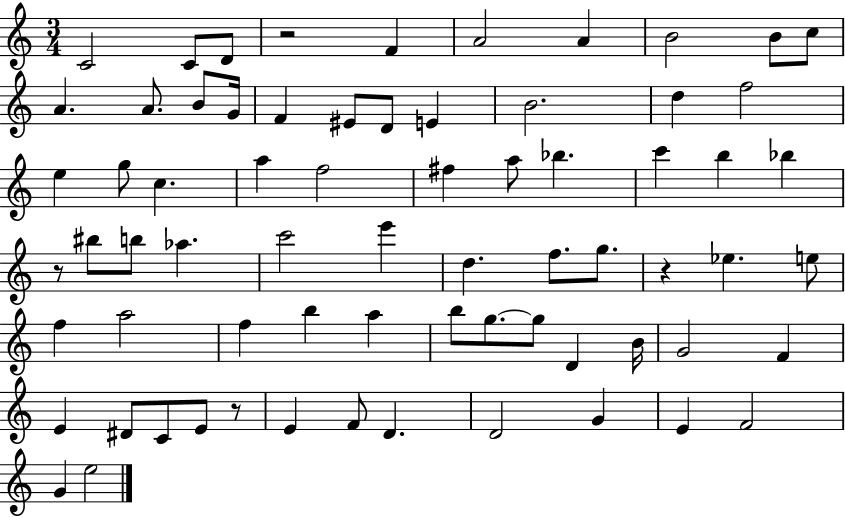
X:1
T:
M:3/4
L:1/8
K:C
C4 C D | z4 F2 | A4 A2 | B4 B c |
A3 A3/2 B G/2 | F2 ^E D =E2 | B6 | d2 f4 |
e2 g c3 | a2 f4 | ^f2 a _b3 | c'2 b2 _b2 |
z ^b =b _a3 | c'4 e'2 | d3 f3/2 g3/2 | z2 _e3 =e |
f2 a4 | f2 b2 a2 | b g3/2- g D2 B/2 | G4 F2 |
E2 ^D C E z | E2 F D3 | D4 G2 | E2 F4 |
G2 e4 |]